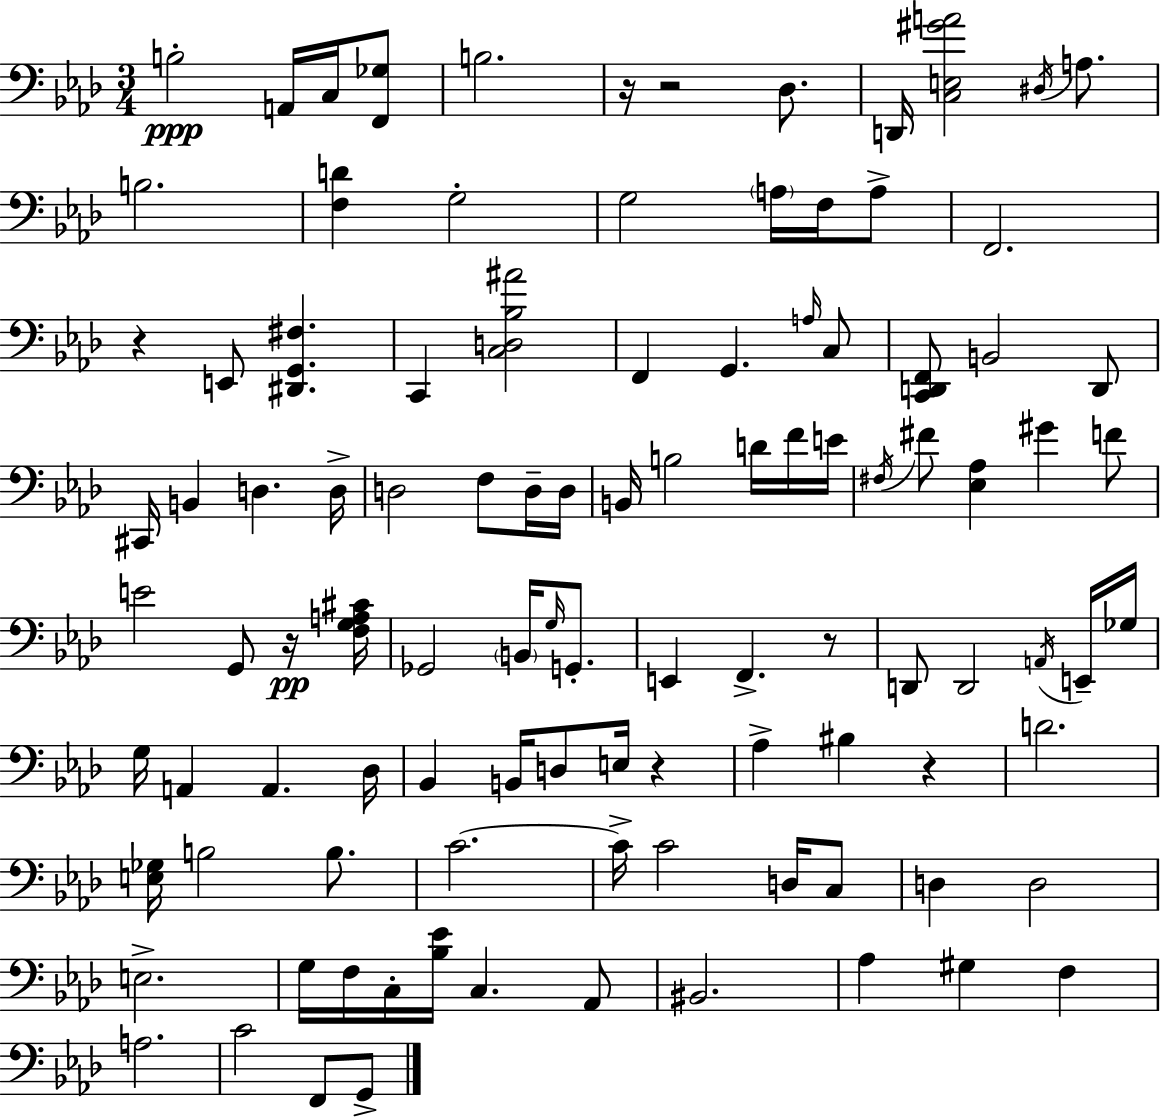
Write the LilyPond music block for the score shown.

{
  \clef bass
  \numericTimeSignature
  \time 3/4
  \key f \minor
  b2-.\ppp a,16 c16 <f, ges>8 | b2. | r16 r2 des8. | d,16 <c e gis' a'>2 \acciaccatura { dis16 } a8. | \break b2. | <f d'>4 g2-. | g2 \parenthesize a16 f16 a8-> | f,2. | \break r4 e,8 <dis, g, fis>4. | c,4 <c d bes ais'>2 | f,4 g,4. \grace { a16 } c8 | <c, d, f,>8 b,2 d,8 | \break cis,16 b,4 d4. d16-> | d2 f8 d16-- d16 | b,16 b2 d'16 f'16 e'16 | \acciaccatura { fis16 } fis'8 <ees aes>4 gis'4 f'8 | \break e'2 g,8 r16\pp <f g a cis'>16 | ges,2 \parenthesize b,16 \grace { g16 } g,8.-. | e,4 f,4.-> r8 | d,8 d,2 \acciaccatura { a,16 } e,16-- ges16 | \break g16 a,4 a,4. des16 | bes,4 b,16 d8 e16 r4 | aes4-> bis4 r4 | d'2. | \break <e ges>16 b2 b8. | c'2.~ | c'16-> c'2 d16 c8 | d4 d2 | \break e2.-> | g16 f16 c16-. <bes ees'>16 c4. aes,8 | bis,2. | aes4 gis4 f4 | \break a2. | c'2 f,8 g,8-> | \bar "|."
}